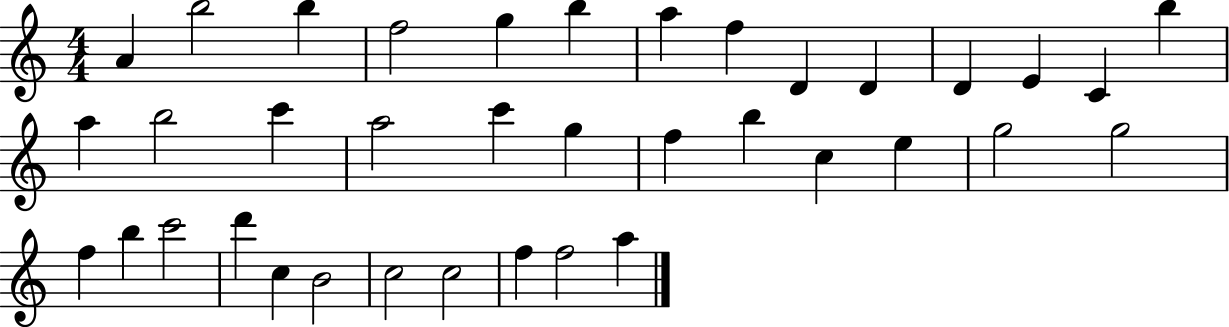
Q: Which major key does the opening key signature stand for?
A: C major